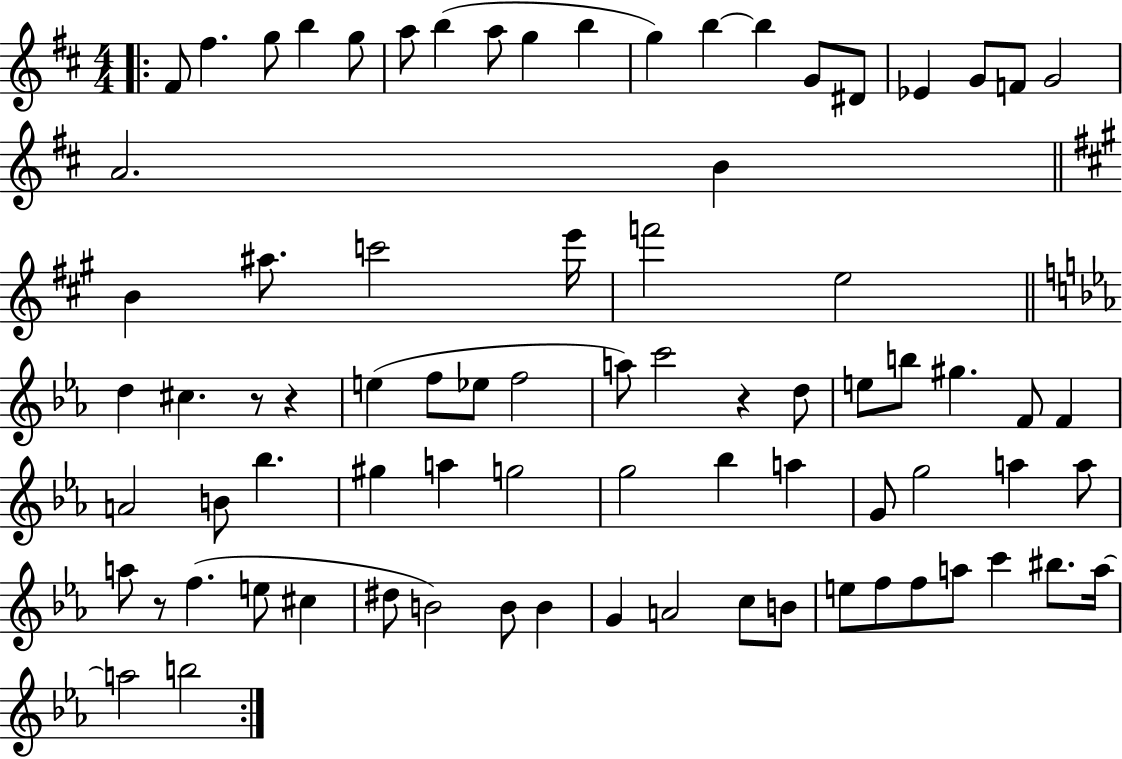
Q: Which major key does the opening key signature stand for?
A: D major